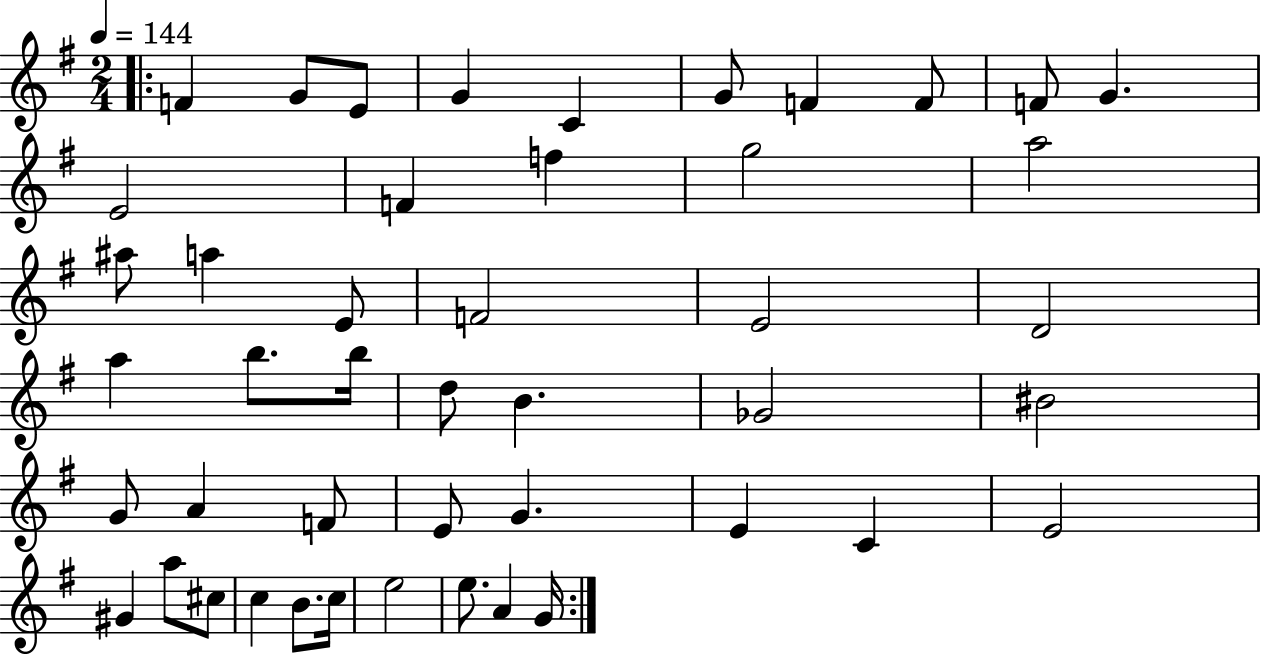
{
  \clef treble
  \numericTimeSignature
  \time 2/4
  \key g \major
  \tempo 4 = 144
  \repeat volta 2 { \bar ".|:" f'4 g'8 e'8 | g'4 c'4 | g'8 f'4 f'8 | f'8 g'4. | \break e'2 | f'4 f''4 | g''2 | a''2 | \break ais''8 a''4 e'8 | f'2 | e'2 | d'2 | \break a''4 b''8. b''16 | d''8 b'4. | ges'2 | bis'2 | \break g'8 a'4 f'8 | e'8 g'4. | e'4 c'4 | e'2 | \break gis'4 a''8 cis''8 | c''4 b'8. c''16 | e''2 | e''8. a'4 g'16 | \break }
}